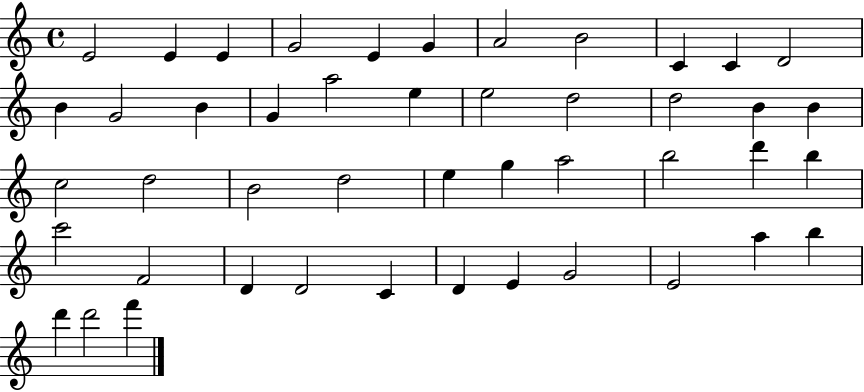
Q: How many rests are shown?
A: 0